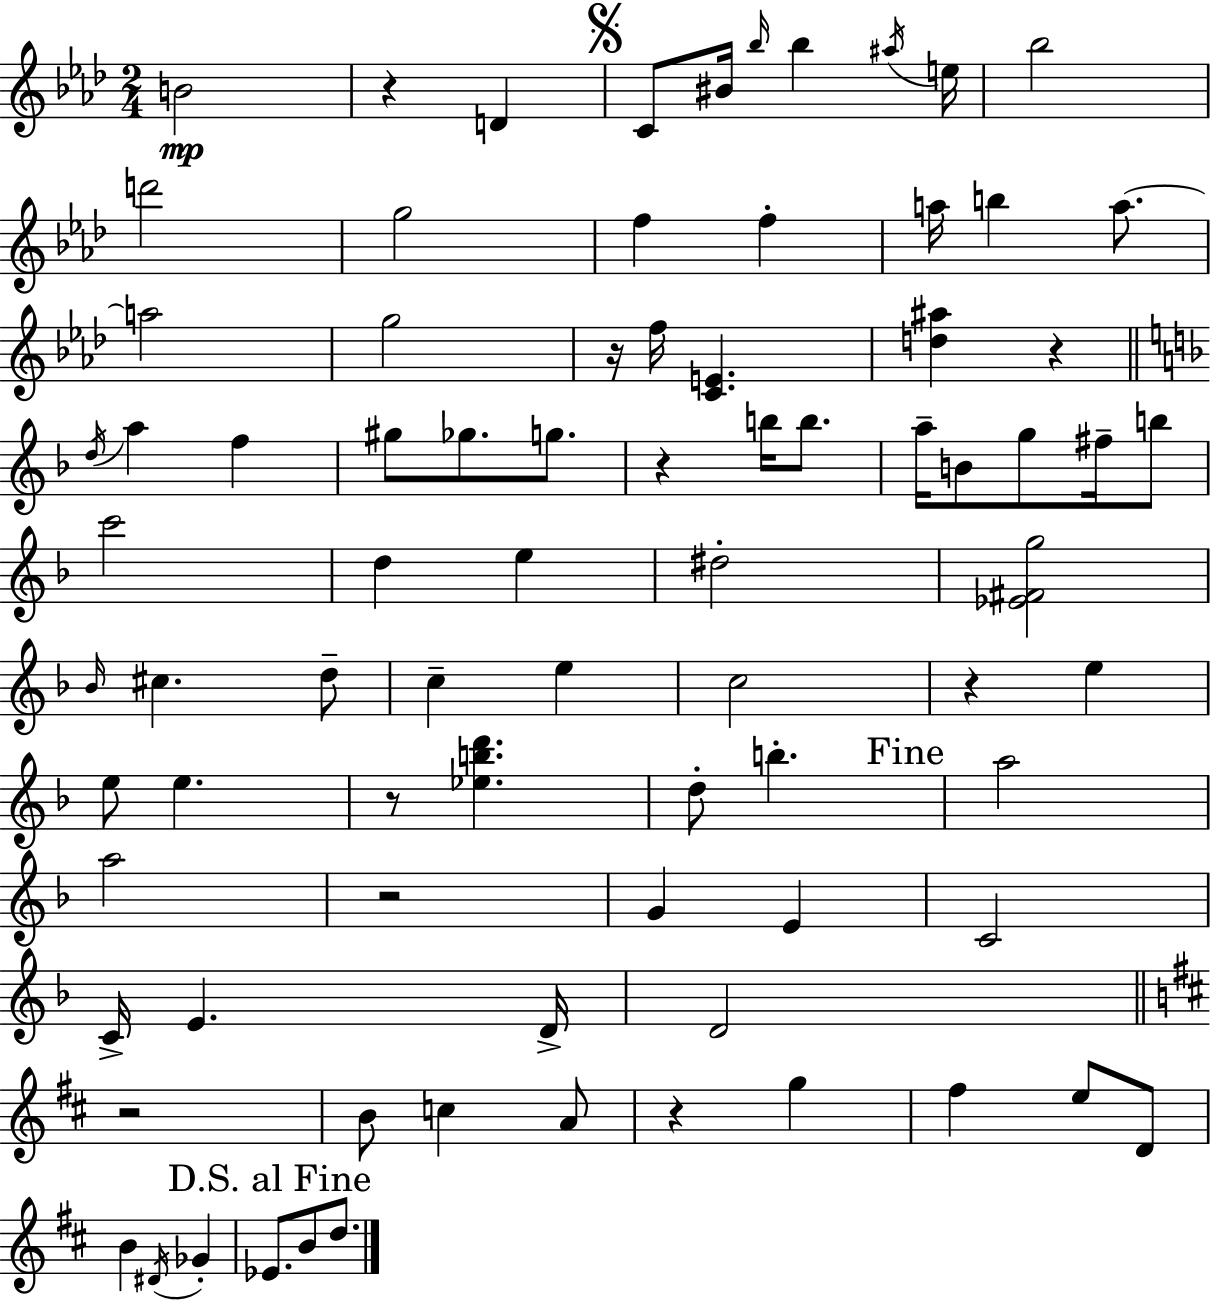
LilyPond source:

{
  \clef treble
  \numericTimeSignature
  \time 2/4
  \key aes \major
  b'2\mp | r4 d'4 | \mark \markup { \musicglyph "scripts.segno" } c'8 bis'16 \grace { bes''16 } bes''4 \acciaccatura { ais''16 } e''16 | bes''2 | \break d'''2 | g''2 | f''4 f''4-. | a''16 b''4 a''8.~ | \break a''2 | g''2 | r16 f''16 <c' e'>4. | <d'' ais''>4 r4 | \break \bar "||" \break \key f \major \acciaccatura { d''16 } a''4 f''4 | gis''8 ges''8. g''8. | r4 b''16 b''8. | a''16-- b'8 g''8 fis''16-- b''8 | \break c'''2 | d''4 e''4 | dis''2-. | <ees' fis' g''>2 | \break \grace { bes'16 } cis''4. d''8-- | c''4-- e''4 | c''2 | r4 e''4 | \break e''8 e''4. | r8 <ees'' b'' d'''>4. | d''8-. b''4.-. | \once \override Score.RehearsalMark.break-visibility = #begin-of-line-invisible \once \override Score.RehearsalMark.self-alignment-X = #RIGHT \mark "Fine" a''2 | \break a''2 | r2 | g'4 e'4 | c'2 | \break c'16-> e'4. d'16-> | d'2 | \bar "||" \break \key d \major r2 | b'8 c''4 a'8 | r4 g''4 | fis''4 e''8 d'8 | \break b'4 \acciaccatura { dis'16 } ges'4-. | ees'8. b'8 d''8. | \once \override Score.RehearsalMark.break-visibility = #begin-of-line-invisible \once \override Score.RehearsalMark.self-alignment-X = #RIGHT \mark "D.S. al Fine" \bar "|."
}